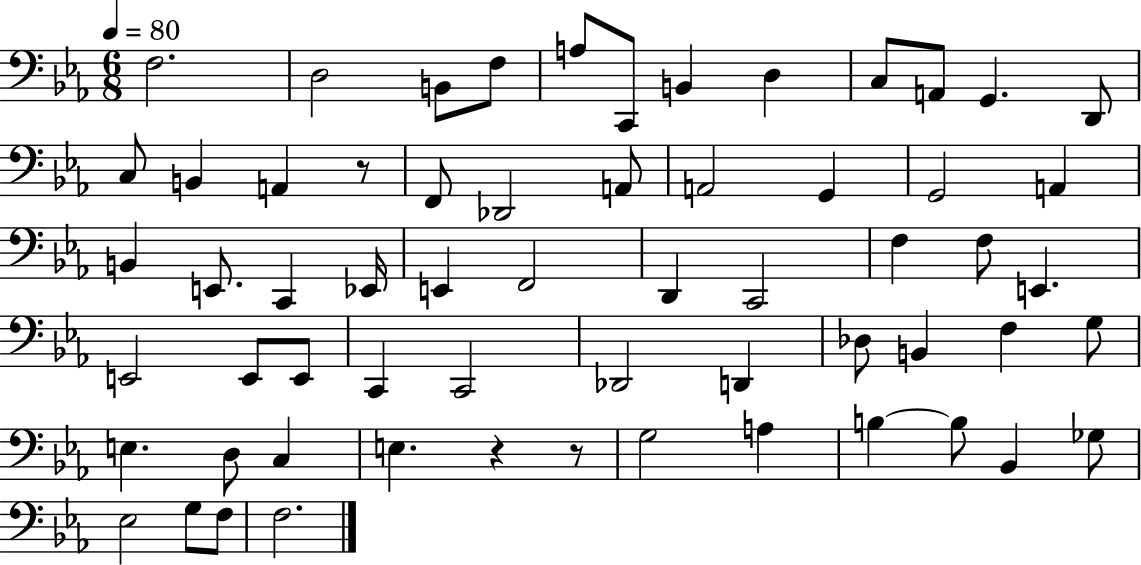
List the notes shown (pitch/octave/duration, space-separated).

F3/h. D3/h B2/e F3/e A3/e C2/e B2/q D3/q C3/e A2/e G2/q. D2/e C3/e B2/q A2/q R/e F2/e Db2/h A2/e A2/h G2/q G2/h A2/q B2/q E2/e. C2/q Eb2/s E2/q F2/h D2/q C2/h F3/q F3/e E2/q. E2/h E2/e E2/e C2/q C2/h Db2/h D2/q Db3/e B2/q F3/q G3/e E3/q. D3/e C3/q E3/q. R/q R/e G3/h A3/q B3/q B3/e Bb2/q Gb3/e Eb3/h G3/e F3/e F3/h.